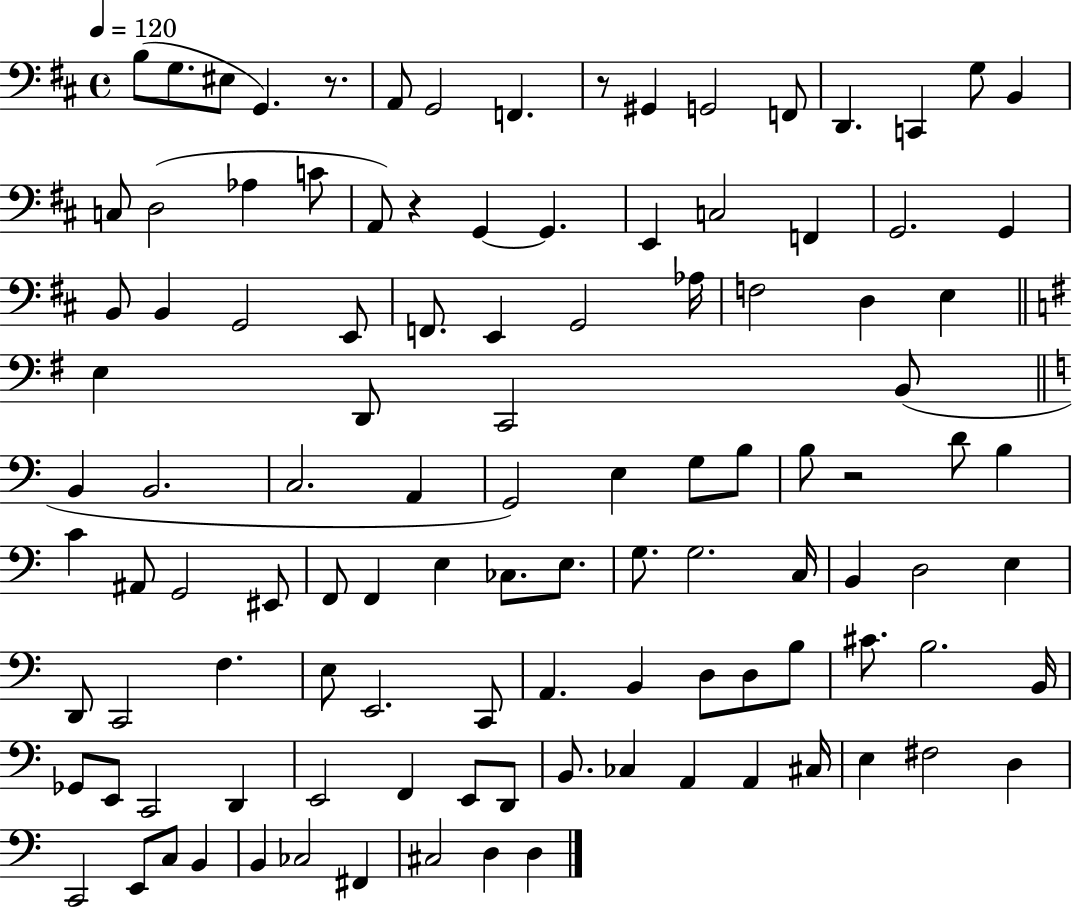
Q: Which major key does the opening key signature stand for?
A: D major